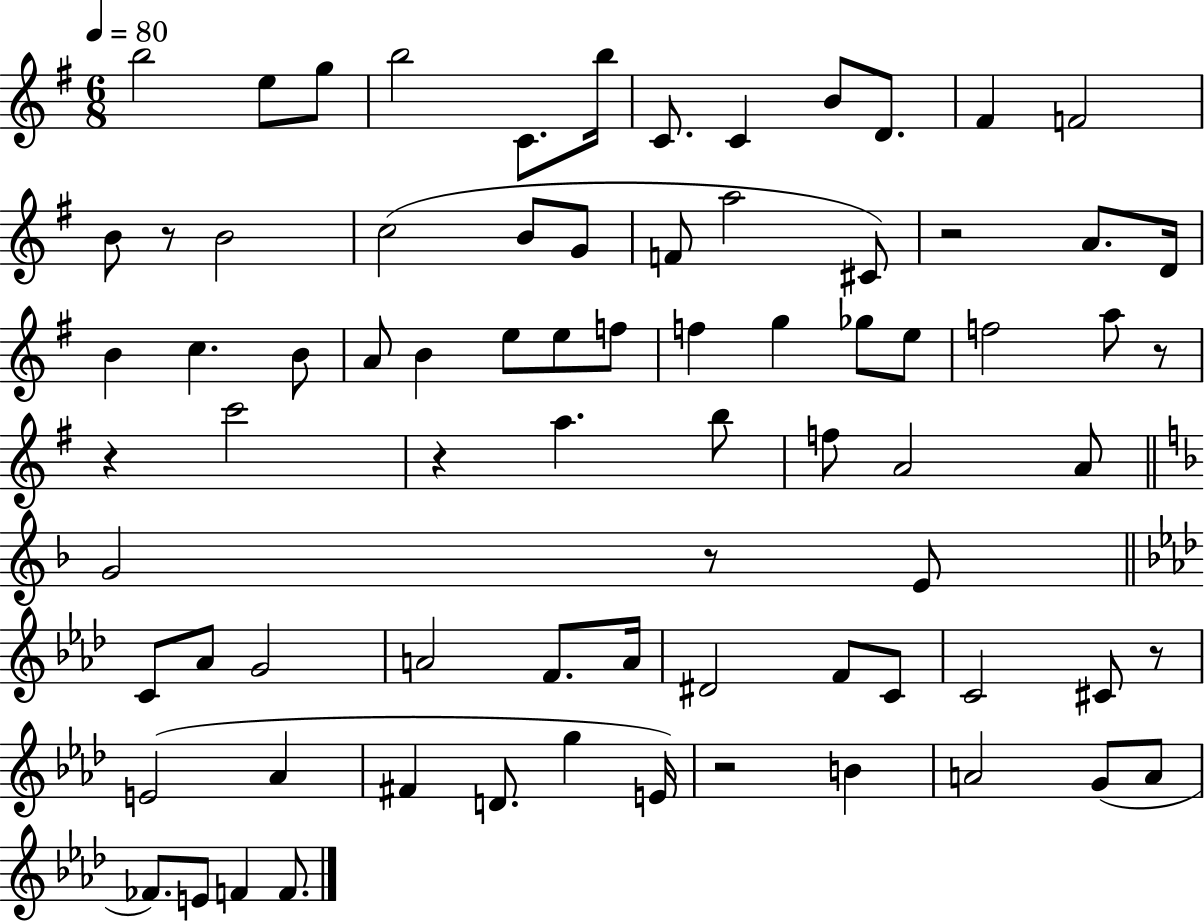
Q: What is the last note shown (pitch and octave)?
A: F4